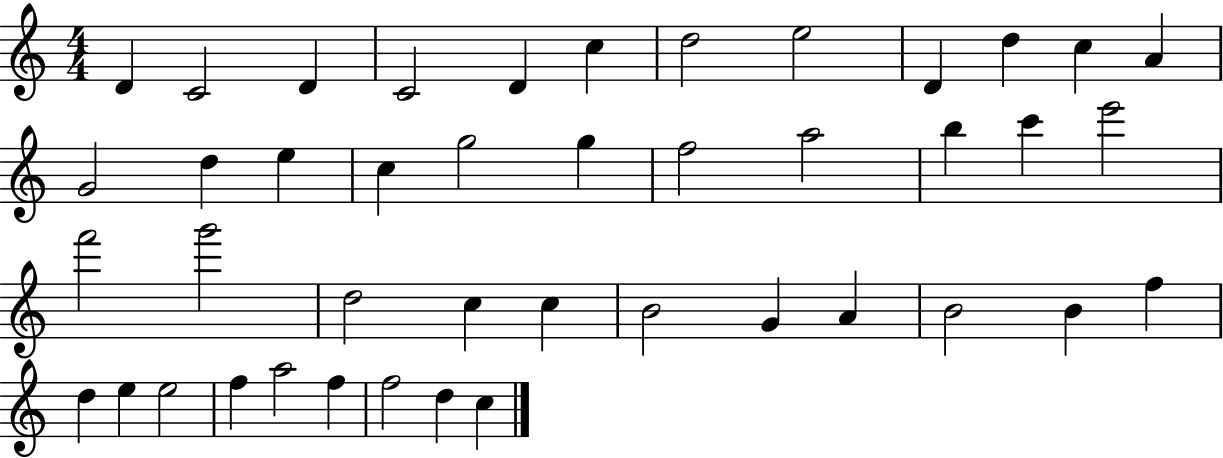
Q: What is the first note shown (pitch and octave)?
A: D4